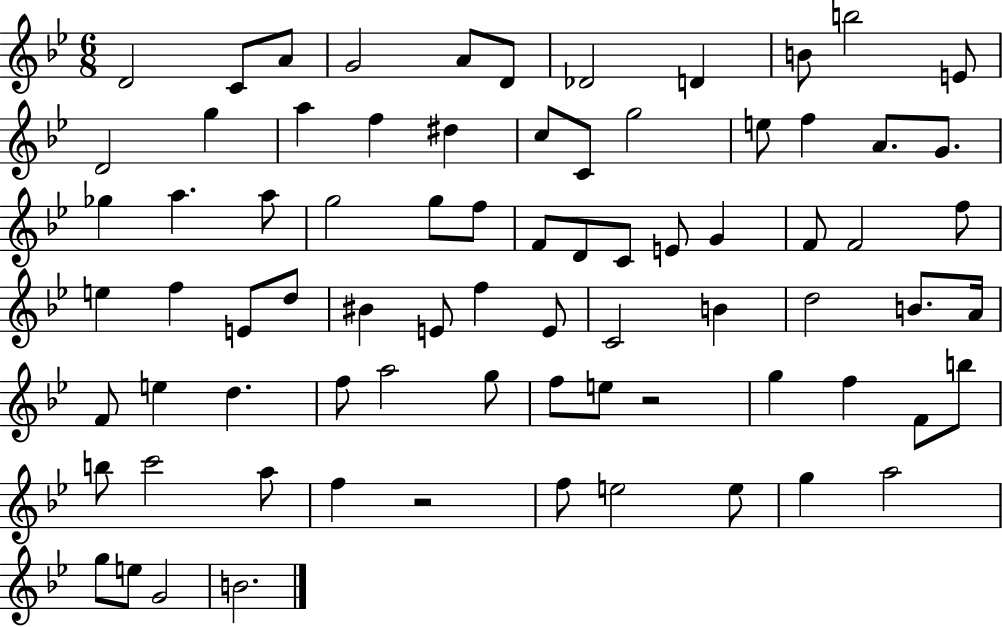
{
  \clef treble
  \numericTimeSignature
  \time 6/8
  \key bes \major
  d'2 c'8 a'8 | g'2 a'8 d'8 | des'2 d'4 | b'8 b''2 e'8 | \break d'2 g''4 | a''4 f''4 dis''4 | c''8 c'8 g''2 | e''8 f''4 a'8. g'8. | \break ges''4 a''4. a''8 | g''2 g''8 f''8 | f'8 d'8 c'8 e'8 g'4 | f'8 f'2 f''8 | \break e''4 f''4 e'8 d''8 | bis'4 e'8 f''4 e'8 | c'2 b'4 | d''2 b'8. a'16 | \break f'8 e''4 d''4. | f''8 a''2 g''8 | f''8 e''8 r2 | g''4 f''4 f'8 b''8 | \break b''8 c'''2 a''8 | f''4 r2 | f''8 e''2 e''8 | g''4 a''2 | \break g''8 e''8 g'2 | b'2. | \bar "|."
}